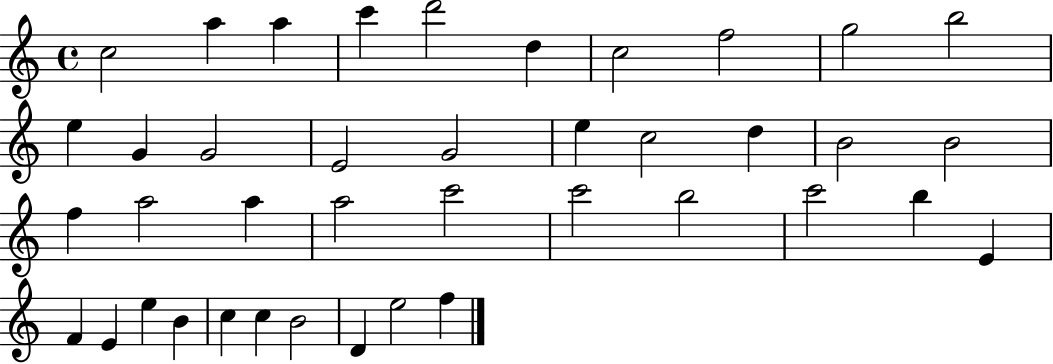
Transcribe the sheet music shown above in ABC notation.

X:1
T:
M:C
L:1/8
K:C
c4 a2 a2 | c'2 d'4 d2 | c4 f4 | g4 b4 |
e2 G2 G4 | E4 G4 | e2 c4 d2 | B4 B4 |
f2 a4 a2 | a4 c'4 | c'4 b4 | c'4 b2 E2 |
F2 E2 e2 B2 | c2 c2 B4 | D2 e4 f2 |]